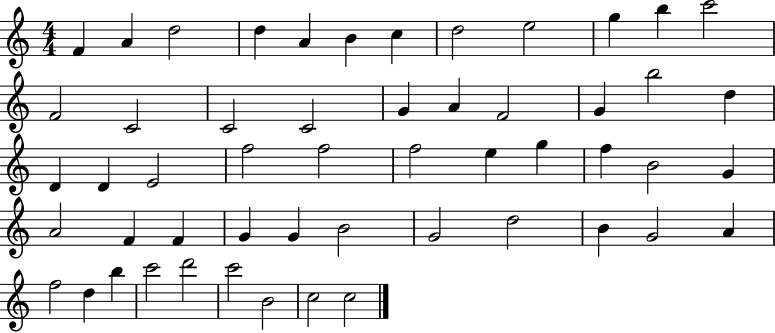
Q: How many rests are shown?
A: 0